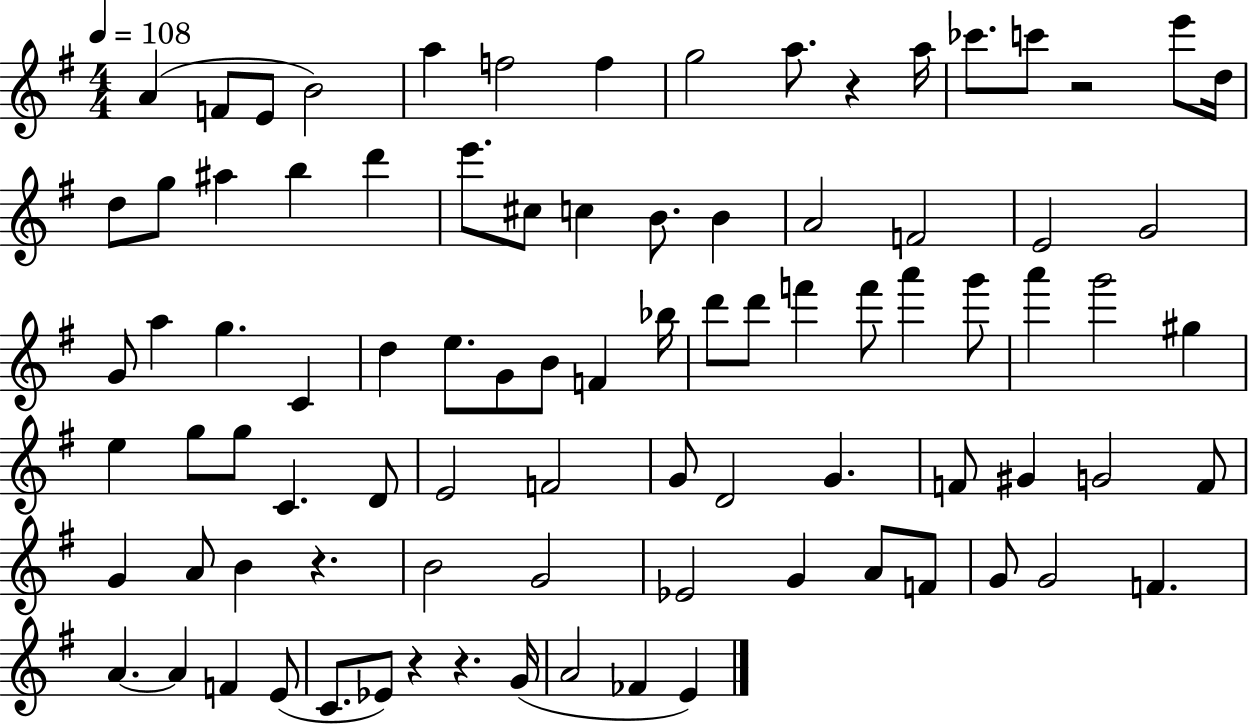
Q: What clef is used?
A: treble